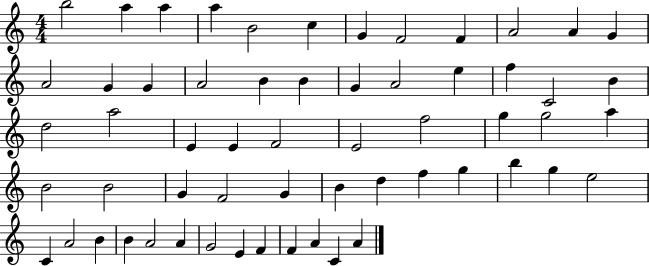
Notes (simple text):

B5/h A5/q A5/q A5/q B4/h C5/q G4/q F4/h F4/q A4/h A4/q G4/q A4/h G4/q G4/q A4/h B4/q B4/q G4/q A4/h E5/q F5/q C4/h B4/q D5/h A5/h E4/q E4/q F4/h E4/h F5/h G5/q G5/h A5/q B4/h B4/h G4/q F4/h G4/q B4/q D5/q F5/q G5/q B5/q G5/q E5/h C4/q A4/h B4/q B4/q A4/h A4/q G4/h E4/q F4/q F4/q A4/q C4/q A4/q